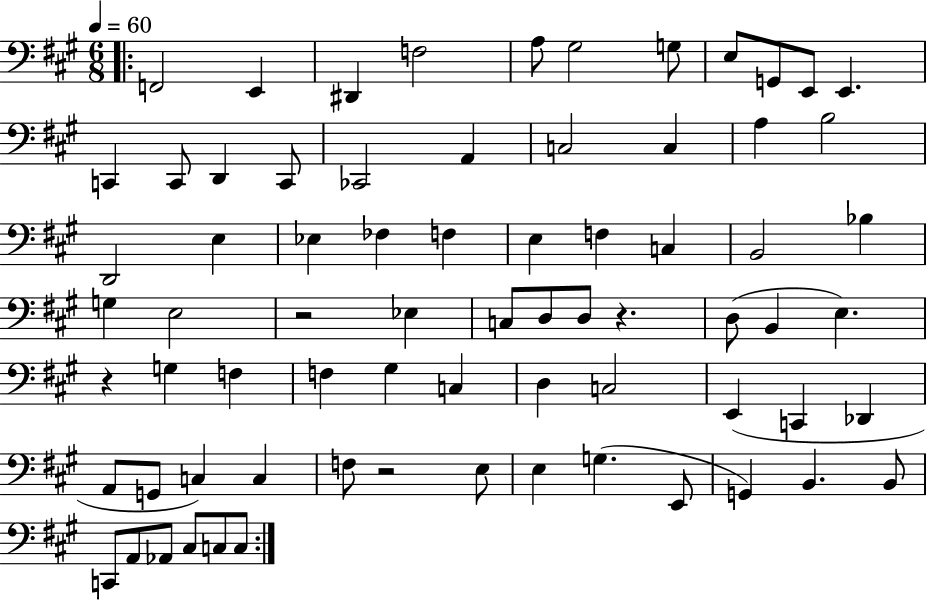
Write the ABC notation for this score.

X:1
T:
M:6/8
L:1/8
Q:1/4=60
K:A clef=bass
|: =F,,4 E,,2 | ^D,,2 =F,4 | A, G,4 =G, | E, =G,, E,, E,,3 |
=C,,2 =C,, D,,2 =C,, | _C,,4 A,,2 | =C,4 =C,2 | A,2 B,4 |
D,,4 E,2 | _E,2 _F,2 =F,2 | E,2 =F,2 =C,2 | B,,4 _B,2 |
=G,2 E,4 | z4 _E,2 | =C, D, D, z3 | (D, B,,2 E,3) |
z2 =G,2 =F,2 | =F,2 G,2 =C,2 | D,2 =C,4 | (E,,2 =C,,2 _D,,2 |
A,, =G,, =C,2) =C,2 | =F, z4 E, | E,2 (=G,3 E,, | =G,,2) B,,3 B,, |
=C,, A,, _A,, ^C, =C, =C, :|